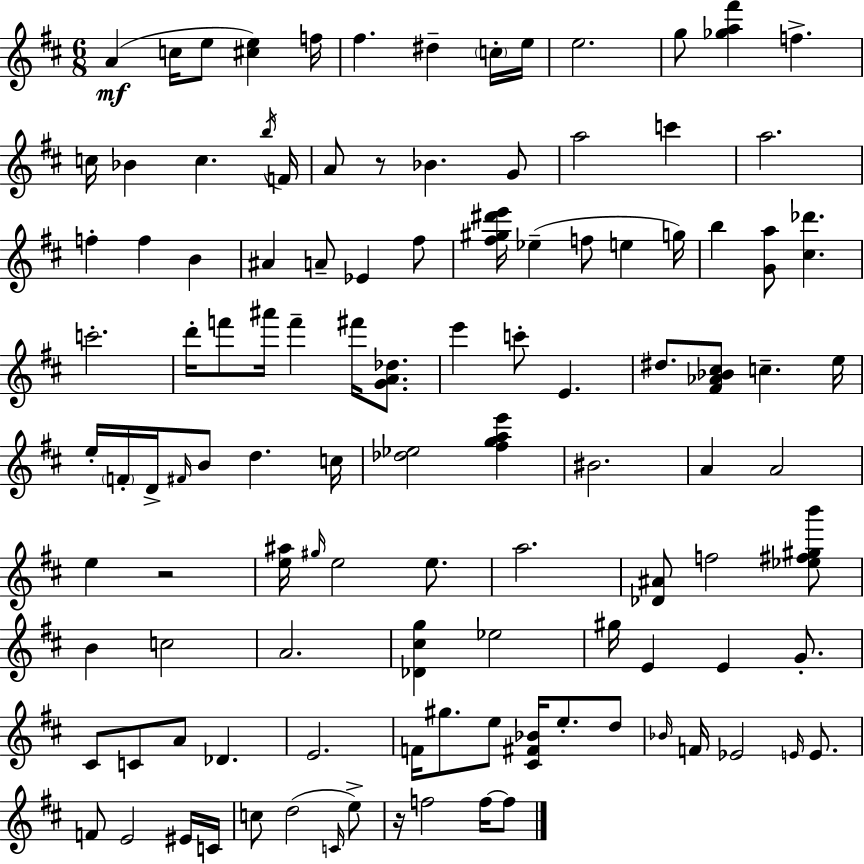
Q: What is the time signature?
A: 6/8